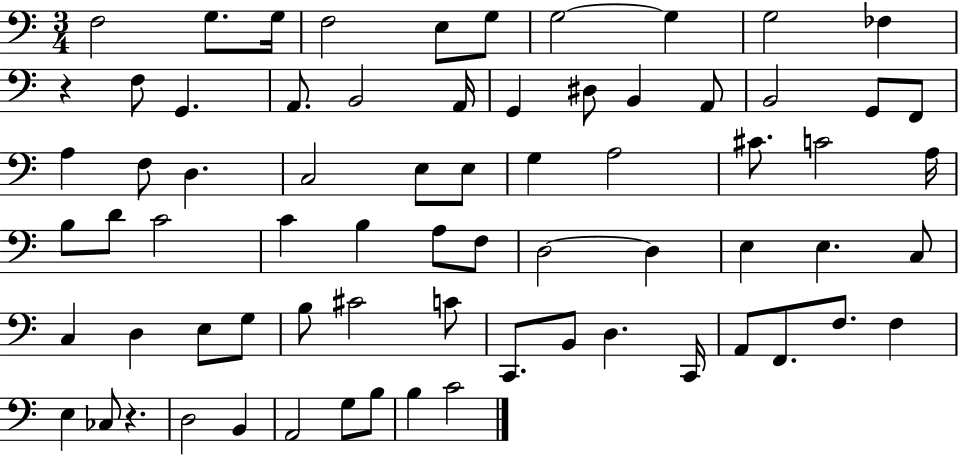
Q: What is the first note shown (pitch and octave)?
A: F3